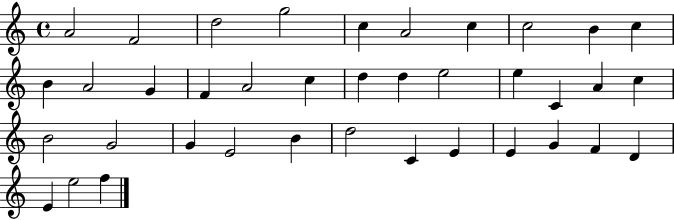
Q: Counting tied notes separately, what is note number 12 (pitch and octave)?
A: A4